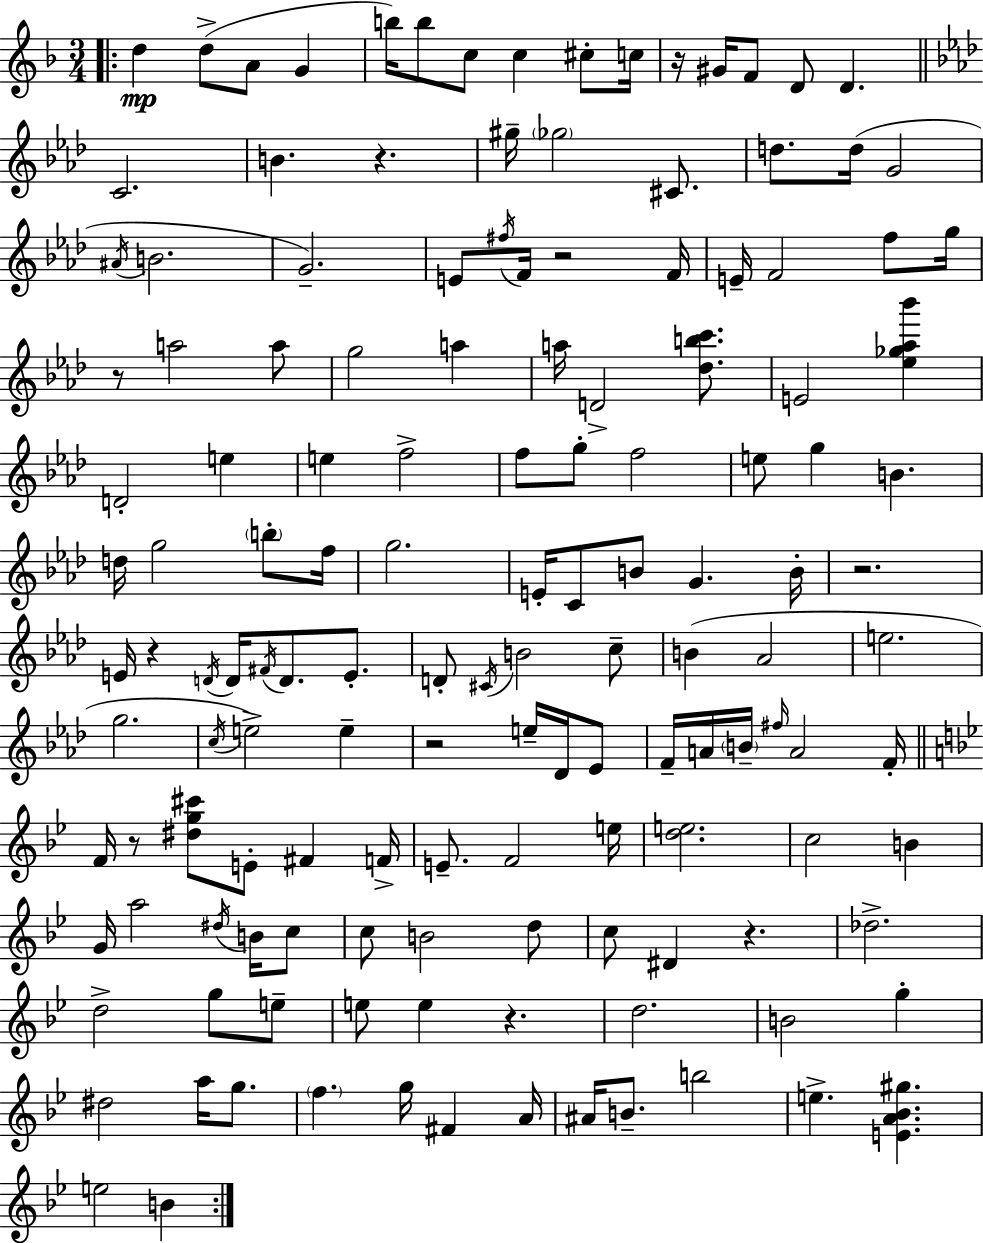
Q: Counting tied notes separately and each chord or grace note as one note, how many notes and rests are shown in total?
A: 142